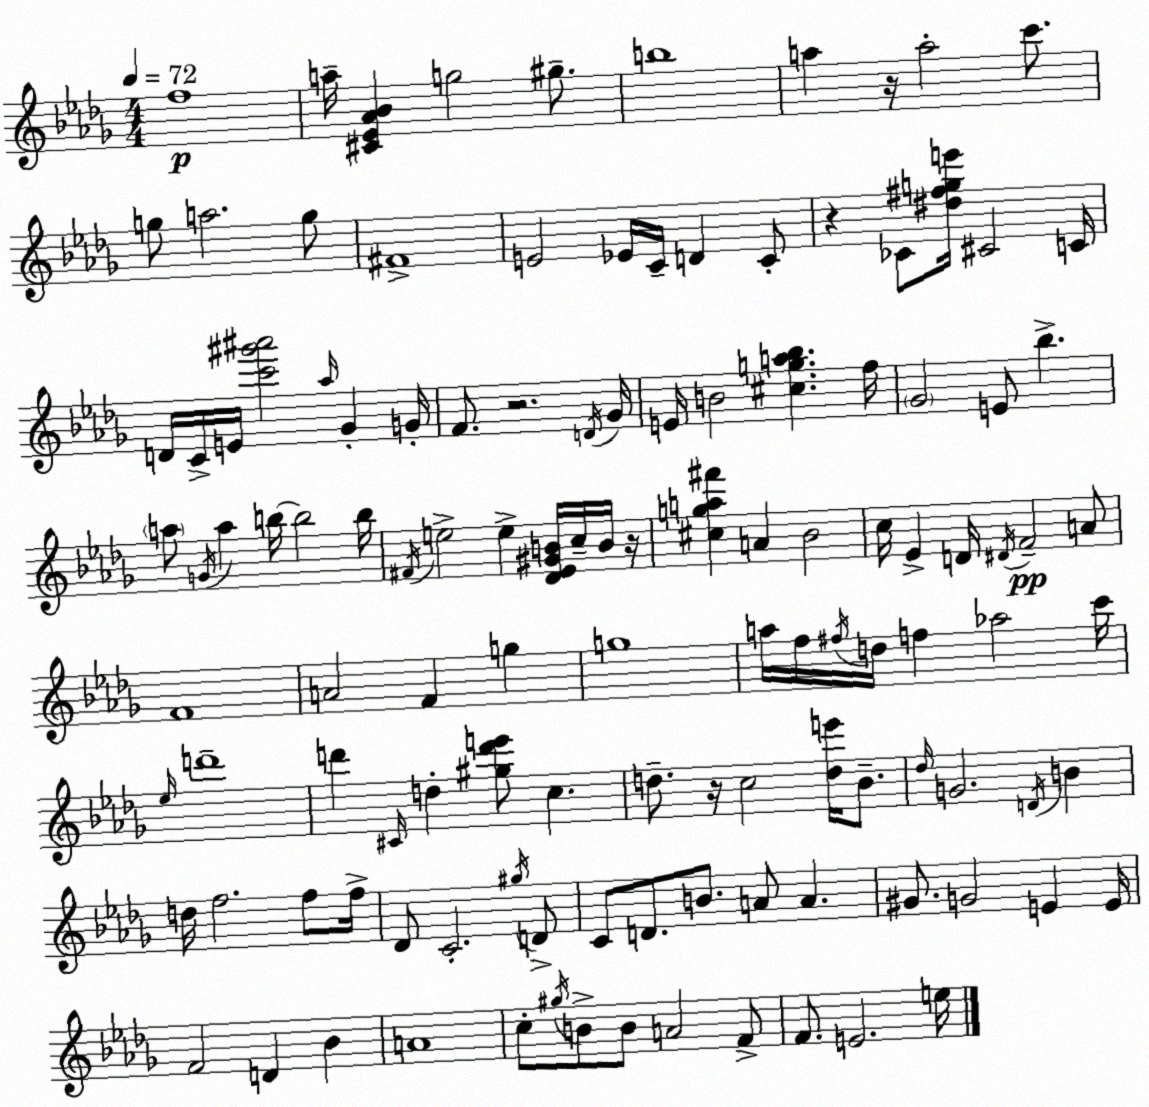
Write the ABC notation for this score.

X:1
T:
M:4/4
L:1/8
Q:1/4=72
K:Bbm
!p!f8 | !tenuto!=a/2 [^CE_AB]2 =g4 !tenuto!^g3/2 | =b8 | =a2 z/2 .=a4 c'3/2 |
=g =a6 =g | !accent!^F8 | =E4 _E/2 !tenuto!C/2 =D2 .C | z2 _C [^d^f=g=e']/2 ^C4 =C/2 |
=D/2 !accent!C/2 =E/2 [c'^g'^a']4 {_a/2} ._G2 .=G/2 | F3/2 z6 {/=D/2} G/2 | =E/2 =B4 [^c=g=a_b]3 f/2 | G4 =E !accent!b3 |
=a {/=G/2} =a2 =b/2- =b4 =b/2 | {/^F/2} !accent!=e4 !accent!=e2 [D_E^G=B]/2 !tenuto!c/2 =B/2 z/2 | [^c=g=a^f']2 =A2 B4 | c/2 !accent!E2 =D/2 {/^D/2} !pp!!tenuto!F4 =A |
F8 | =A4 F2 =g2 | =g8 | =a/2 f/2 {/^f/2} =d/2 =f2 _a4 c'/2 |
{e/2} !tenuto!=d'8 | =d'2 {^C/2} .=d2 [^g=d'=e'] =c3 | !tenuto!=d3/2 z/2 c4 [=d=e']/2 !tenuto!B3/2 | {d/2} =G6 {/=D/2} =B2 |
=d/2 f6 f !accent!f/2 | D .C6 {/^g/2} !accent!=D | C =D3/2 =B3/2 =A =A3 | ^G3/2 =G4 =E2 =E/2 |
F4 =D2 B2 | =A8 | .c {/^g/2} !accent!=B =B =A4 !accent!F | F3/2 =E6 =e/2 |]